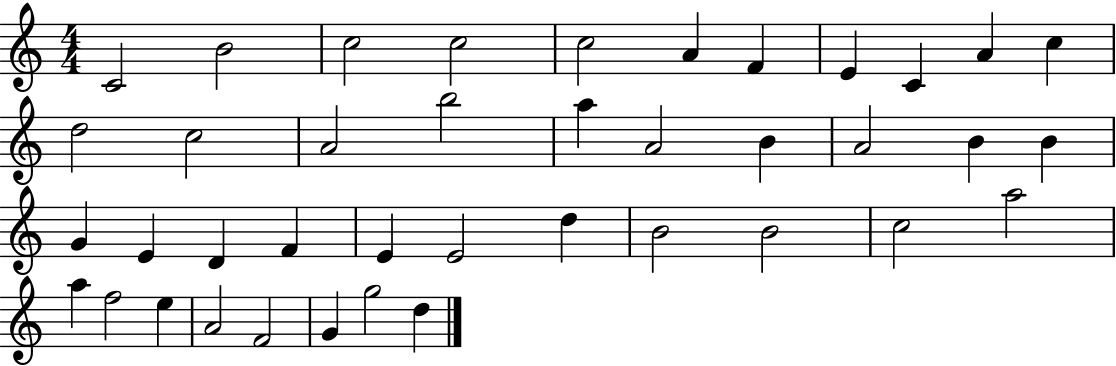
{
  \clef treble
  \numericTimeSignature
  \time 4/4
  \key c \major
  c'2 b'2 | c''2 c''2 | c''2 a'4 f'4 | e'4 c'4 a'4 c''4 | \break d''2 c''2 | a'2 b''2 | a''4 a'2 b'4 | a'2 b'4 b'4 | \break g'4 e'4 d'4 f'4 | e'4 e'2 d''4 | b'2 b'2 | c''2 a''2 | \break a''4 f''2 e''4 | a'2 f'2 | g'4 g''2 d''4 | \bar "|."
}